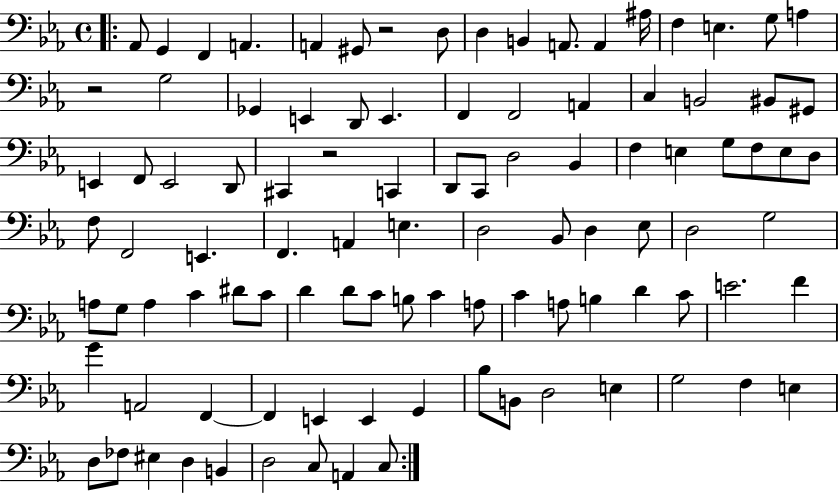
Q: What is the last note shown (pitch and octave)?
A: C3